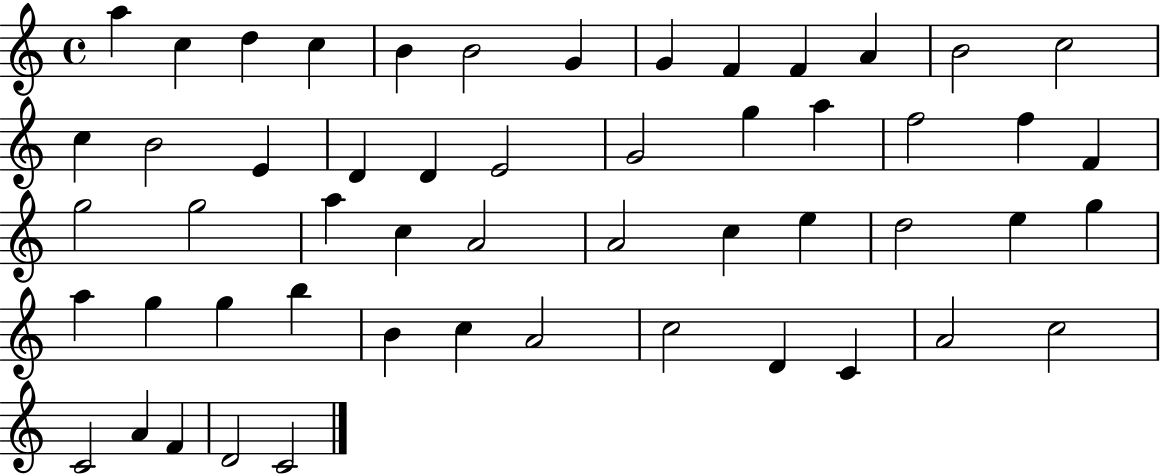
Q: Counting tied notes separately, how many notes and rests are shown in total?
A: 53